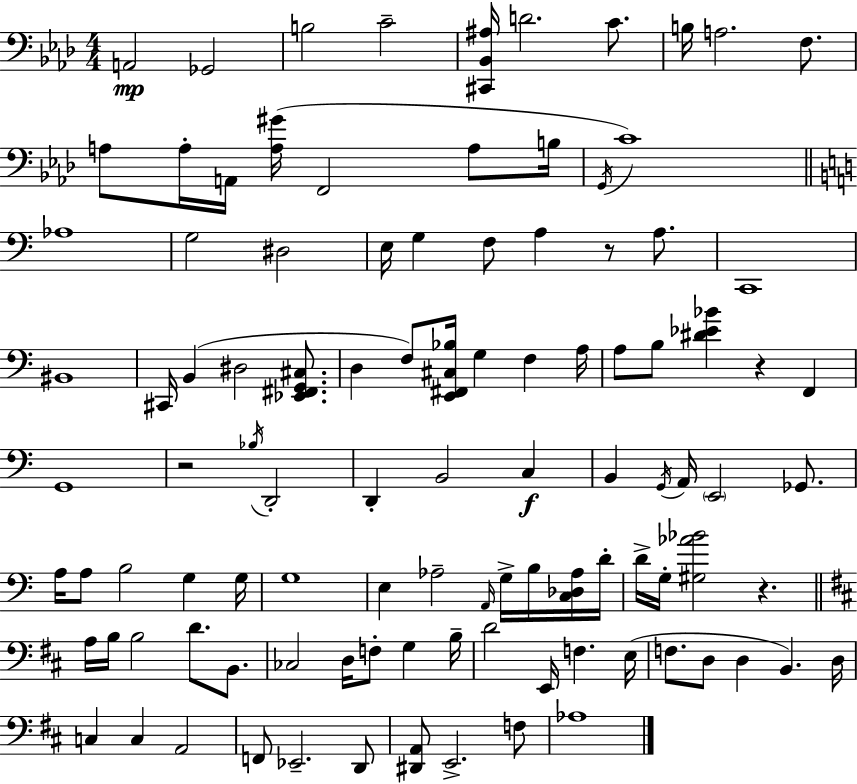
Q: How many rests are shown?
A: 4